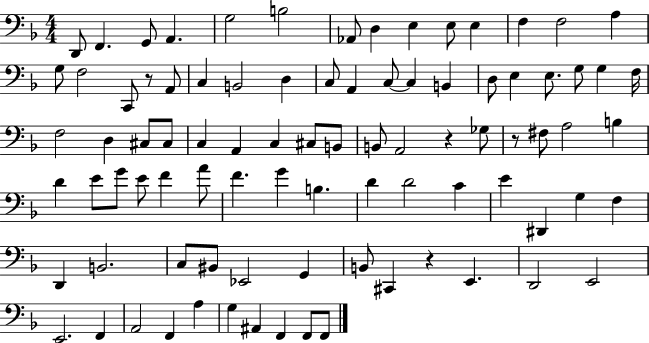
D2/e F2/q. G2/e A2/q. G3/h B3/h Ab2/e D3/q E3/q E3/e E3/q F3/q F3/h A3/q G3/e F3/h C2/e R/e A2/e C3/q B2/h D3/q C3/e A2/q C3/e C3/q B2/q D3/e E3/q E3/e. G3/e G3/q F3/s F3/h D3/q C#3/e C#3/e C3/q A2/q C3/q C#3/e B2/e B2/e A2/h R/q Gb3/e R/e F#3/e A3/h B3/q D4/q E4/e G4/e E4/e F4/q A4/e F4/q. G4/q B3/q. D4/q D4/h C4/q E4/q D#2/q G3/q F3/q D2/q B2/h. C3/e B#2/e Eb2/h G2/q B2/e C#2/q R/q E2/q. D2/h E2/h E2/h. F2/q A2/h F2/q A3/q G3/q A#2/q F2/q F2/e F2/e